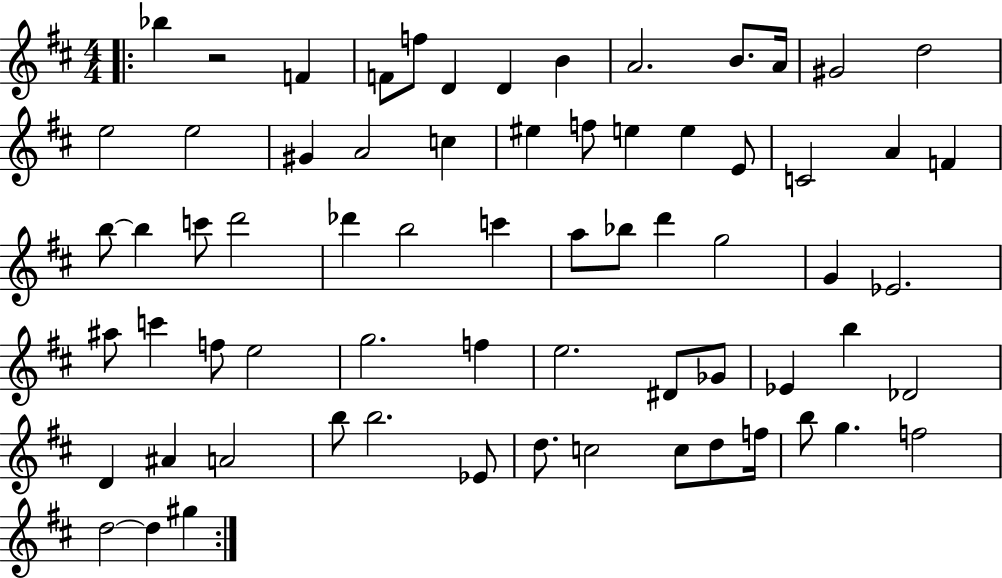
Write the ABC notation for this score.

X:1
T:
M:4/4
L:1/8
K:D
|: _b2 z4 =F2 | =F =f D2 D2 B2 | A6 B3/2 A/2 | ^G4 d4 |
e4 e4 | ^G2 A4 =c2 | ^e2 =f =e2 =e2 =E | =C4 A2 =F2 |
b- b2 =c' d'4 | _d'2 b4 =c'2 | a _b d'2 g4 | G2 _E6 |
^a =c'2 =f e4 | g6 =f2 | e6 ^D _G | _E2 b2 _D4 |
D2 ^A2 =A4 | b b6 _E | d3/2 =c4 =c d =f/2 | b g3 =f4 |
d4- d2 ^g2 :|